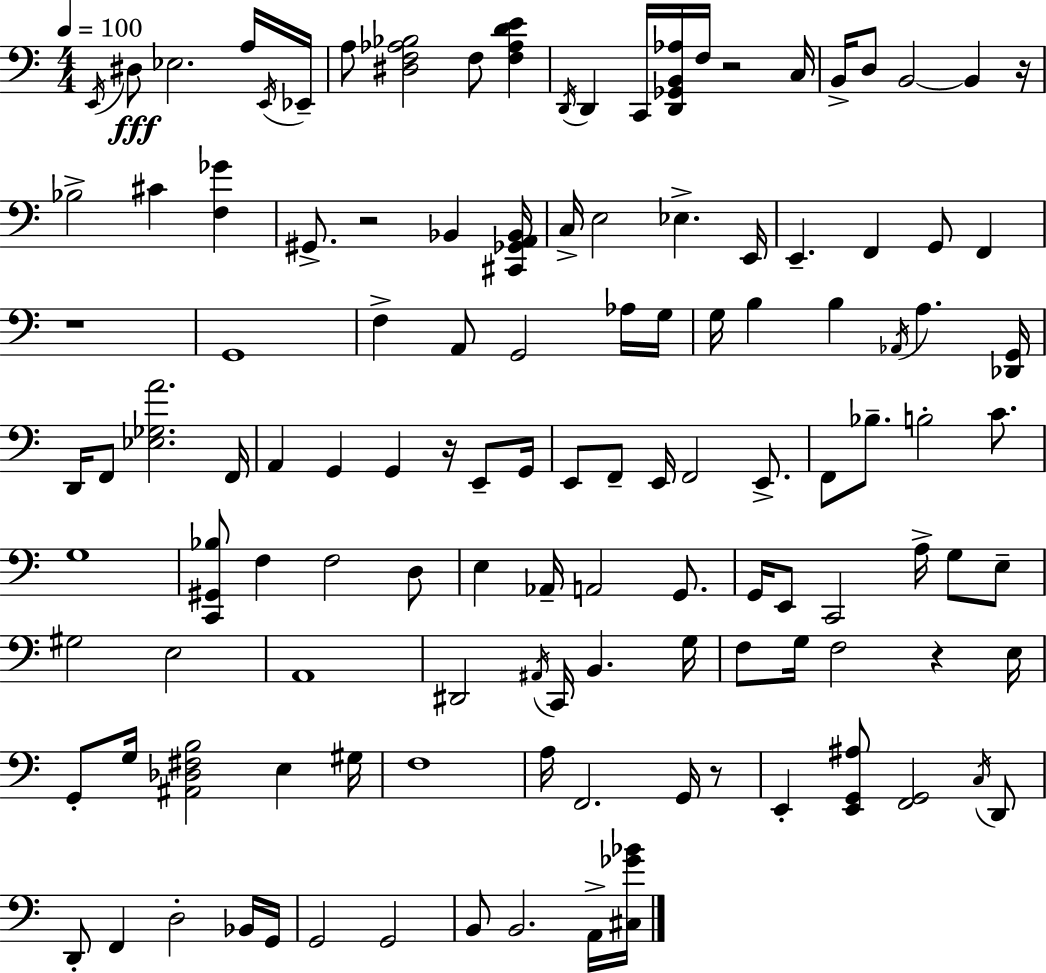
{
  \clef bass
  \numericTimeSignature
  \time 4/4
  \key c \major
  \tempo 4 = 100
  \acciaccatura { e,16 }\fff dis8 ees2. a16 \acciaccatura { e,16 } ees,16-- | a8 <dis f aes bes>2 f8 <f aes d' e'>4 | \acciaccatura { d,16 } d,4 c,16 <d, ges, b, aes>16 f16 r2 c16 | b,16-> d8 b,2~ b,4 r16 | \break bes2-> cis'4 <f ges'>4 | gis,8.-> r2 bes,4 <cis, ges, a, bes,>16 | c16-> e2 ees4.-> e,16 | e,4.-- f,4 g,8 f,4 | \break r1 | g,1 | f4-> a,8 g,2 aes16 g16 | g16 b4 b4 \acciaccatura { aes,16 } a4. <des, g,>16 | \break d,16 f,8 <ees ges a'>2. f,16 | a,4 g,4 g,4 r16 e,8-- g,16 | e,8 f,8-- e,16 f,2 e,8.-> | f,8 bes8.-- b2-. c'8. | \break g1 | <c, gis, bes>8 f4 f2 d8 | e4 aes,16-- a,2 g,8. | g,16 e,8 c,2 a16-> g8 e8-- | \break gis2 e2 | a,1 | dis,2 \acciaccatura { ais,16 } c,16 b,4. g16 | f8 g16 f2 r4 e16 | \break g,8-. g16 <ais, des fis b>2 e4 gis16 | f1 | a16 f,2. g,16 r8 | e,4-. <e, g, ais>8 <f, g,>2 \acciaccatura { c16 } d,8 | \break d,8-. f,4 d2-. bes,16 g,16 | g,2 g,2 | b,8 b,2. a,16-> <cis ges' bes'>16 | \bar "|."
}